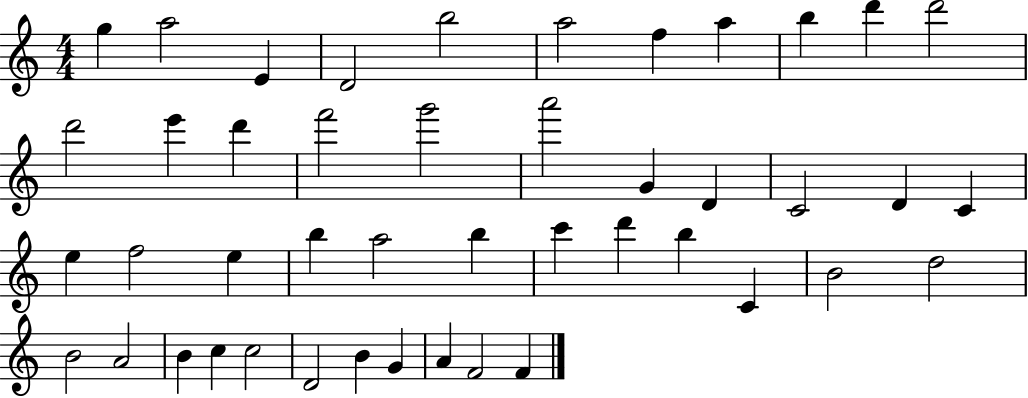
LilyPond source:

{
  \clef treble
  \numericTimeSignature
  \time 4/4
  \key c \major
  g''4 a''2 e'4 | d'2 b''2 | a''2 f''4 a''4 | b''4 d'''4 d'''2 | \break d'''2 e'''4 d'''4 | f'''2 g'''2 | a'''2 g'4 d'4 | c'2 d'4 c'4 | \break e''4 f''2 e''4 | b''4 a''2 b''4 | c'''4 d'''4 b''4 c'4 | b'2 d''2 | \break b'2 a'2 | b'4 c''4 c''2 | d'2 b'4 g'4 | a'4 f'2 f'4 | \break \bar "|."
}